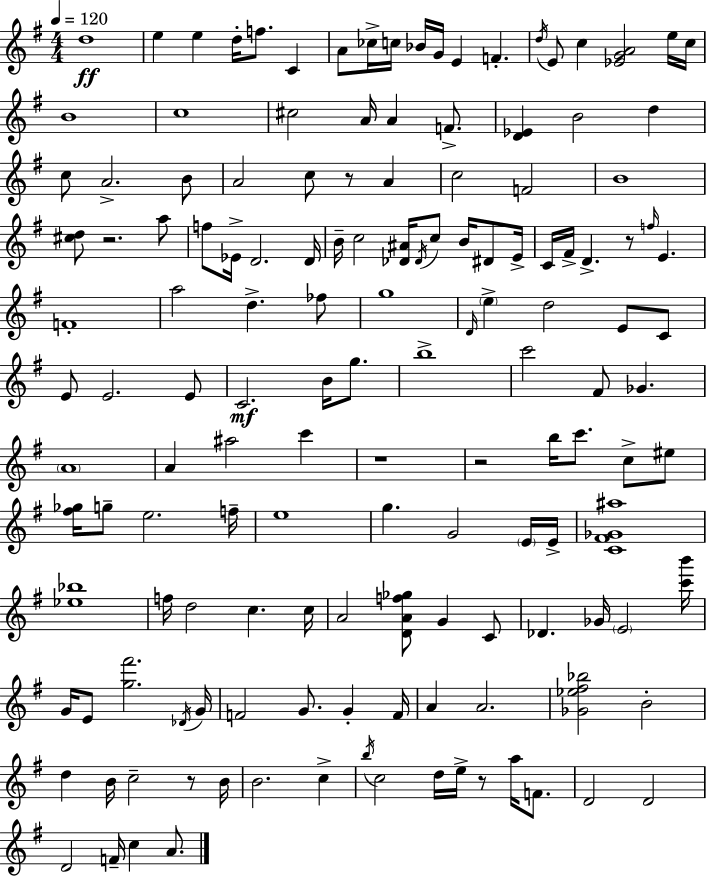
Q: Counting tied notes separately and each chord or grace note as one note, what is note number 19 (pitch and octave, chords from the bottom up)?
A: C5